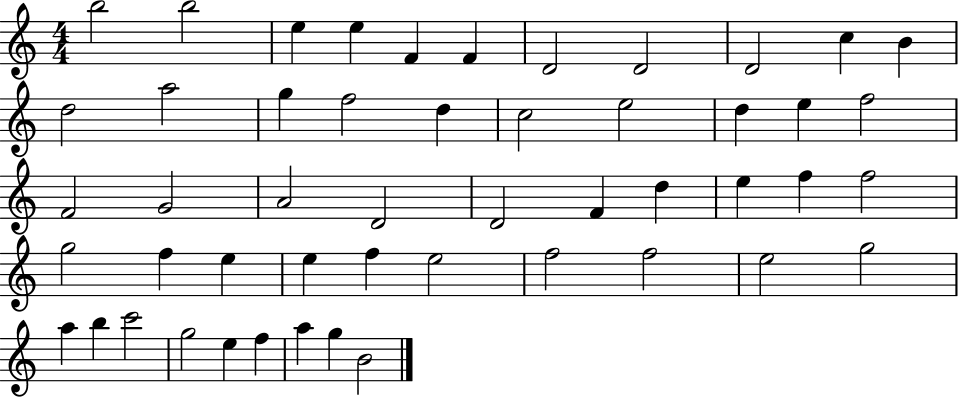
{
  \clef treble
  \numericTimeSignature
  \time 4/4
  \key c \major
  b''2 b''2 | e''4 e''4 f'4 f'4 | d'2 d'2 | d'2 c''4 b'4 | \break d''2 a''2 | g''4 f''2 d''4 | c''2 e''2 | d''4 e''4 f''2 | \break f'2 g'2 | a'2 d'2 | d'2 f'4 d''4 | e''4 f''4 f''2 | \break g''2 f''4 e''4 | e''4 f''4 e''2 | f''2 f''2 | e''2 g''2 | \break a''4 b''4 c'''2 | g''2 e''4 f''4 | a''4 g''4 b'2 | \bar "|."
}